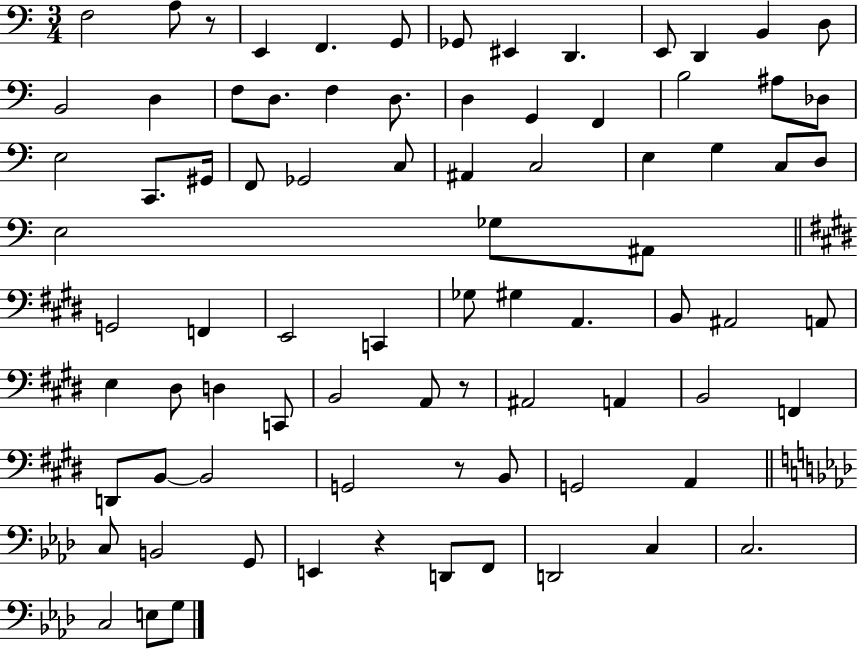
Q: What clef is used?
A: bass